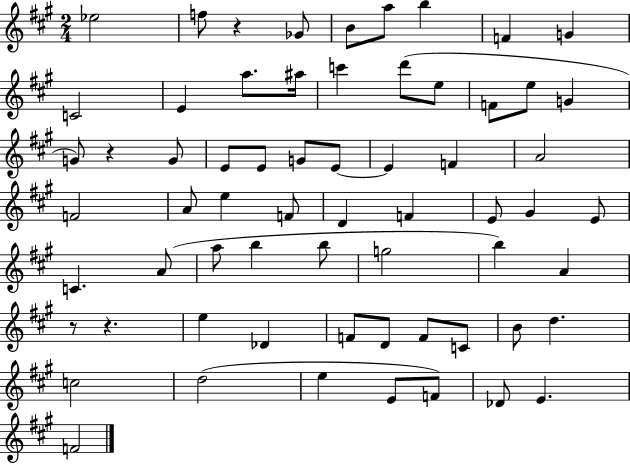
X:1
T:
M:2/4
L:1/8
K:A
_e4 | =f z2 _G | B a b2 | =F2 =G2 |
=C4 | E2 a3/2 ^a/2 | =c'2 (d' e | =F e =G2 |
=G) z2 =G | E E =G E- | E2 =F2 | A4 |
=F4 | A e2 =F | D2 =F2 | E G2 E |
=C3 (A | a b2 b | =g4 | b2) A2 |
z z3 | e2 _D2 | =F D =F =C | B d3 |
=c4 | (d4 | e2 E =F) | _D E3 |
=F4 |]